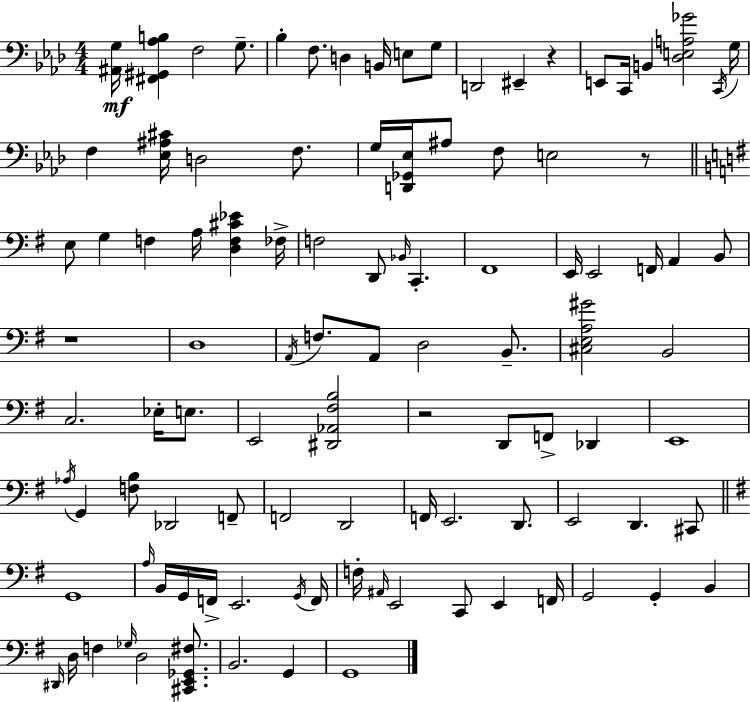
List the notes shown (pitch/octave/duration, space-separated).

[A#2,G3]/s [F#2,G#2,Ab3,B3]/q F3/h G3/e. Bb3/q F3/e. D3/q B2/s E3/e G3/e D2/h E#2/q R/q E2/e C2/s B2/q [Db3,E3,A3,Gb4]/h {C2/s} G3/s F3/q [Eb3,A#3,C#4]/s D3/h F3/e. G3/s [D2,Gb2,Eb3]/s A#3/e F3/e E3/h R/e E3/e G3/q F3/q A3/s [D3,F3,C#4,Eb4]/q Fb3/s F3/h D2/e {Bb2/s} C2/q. F#2/w E2/s E2/h F2/s A2/q B2/e R/w D3/w {A2/s} F3/e. A2/e D3/h B2/e. [C#3,E3,A3,G#4]/h B2/h C3/h. Eb3/s E3/e. E2/h [D#2,Ab2,F#3,B3]/h R/h D2/e F2/e Db2/q E2/w {Ab3/s} G2/q [F3,B3]/e Db2/h F2/e F2/h D2/h F2/s E2/h. D2/e. E2/h D2/q. C#2/e G2/w {A3/s} B2/s G2/s F2/s E2/h. {G2/s} F2/s F3/s {A#2/s} E2/h C2/e E2/q F2/s G2/h G2/q B2/q {D#2/s} D3/s F3/q {Gb3/s} D3/h [C#2,E2,Gb2,F#3]/e. B2/h. G2/q G2/w